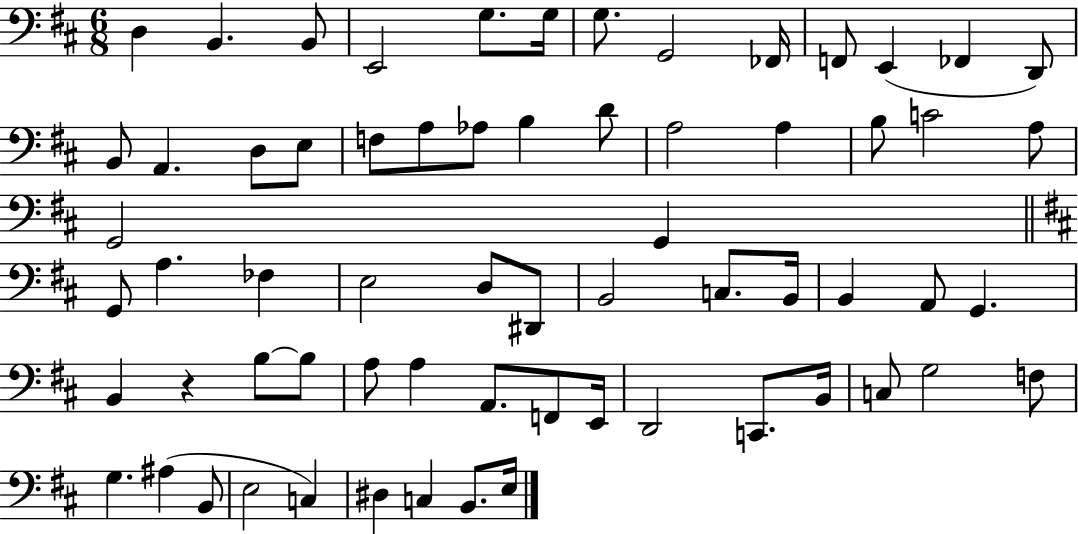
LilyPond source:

{
  \clef bass
  \numericTimeSignature
  \time 6/8
  \key d \major
  d4 b,4. b,8 | e,2 g8. g16 | g8. g,2 fes,16 | f,8 e,4( fes,4 d,8) | \break b,8 a,4. d8 e8 | f8 a8 aes8 b4 d'8 | a2 a4 | b8 c'2 a8 | \break g,2 g,4 | \bar "||" \break \key d \major g,8 a4. fes4 | e2 d8 dis,8 | b,2 c8. b,16 | b,4 a,8 g,4. | \break b,4 r4 b8~ b8 | a8 a4 a,8. f,8 e,16 | d,2 c,8. b,16 | c8 g2 f8 | \break g4. ais4( b,8 | e2 c4) | dis4 c4 b,8. e16 | \bar "|."
}